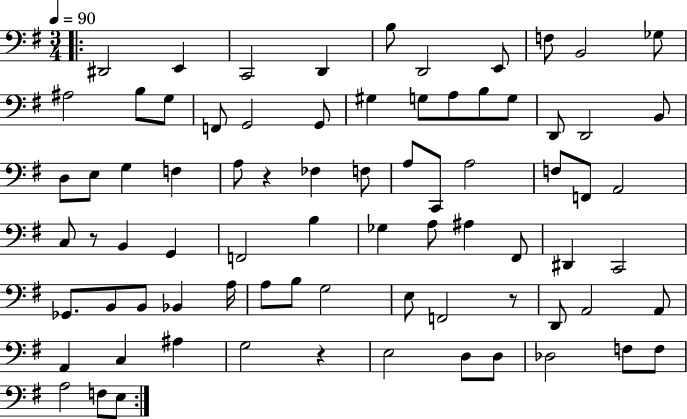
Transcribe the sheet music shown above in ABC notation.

X:1
T:
M:3/4
L:1/8
Q:1/4=90
K:G clef=bass
|: ^D,,4 E,,2 | C,,4 D,,2 | B, D,,4 E,, | =F, B,,4 _G, |
^A,4 B, G, | =F,, G,,4 G,, | ^G,2 =G, A, B, =G, | D,, D,,4 B,, |
D, E, G,2 =F,2 | A, z2 _F,2 =F, | A, C,, A,4 | =F, =F,, A,,4 |
C, z B,,2 G,,2 | =F,,4 B,2 | _G,2 A, ^A,2 F,, | ^D,,2 C,,4 |
_G,,3/2 B,, B,, _B,,2 A,/2 | A, B, G,4 | E, =F,,4 z | D,, A,,4 A,, |
A,,2 C,2 ^A,2 | G,4 z2 | E,4 D, D, | _D,4 =F, =F, |
A,4 =F, E, :|